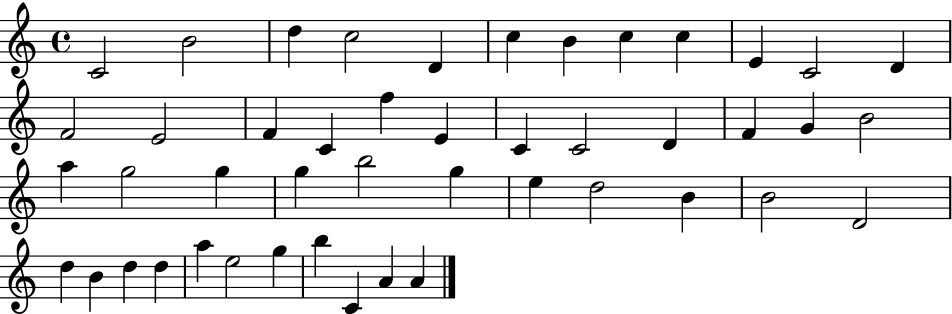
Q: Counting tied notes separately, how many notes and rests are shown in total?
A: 46